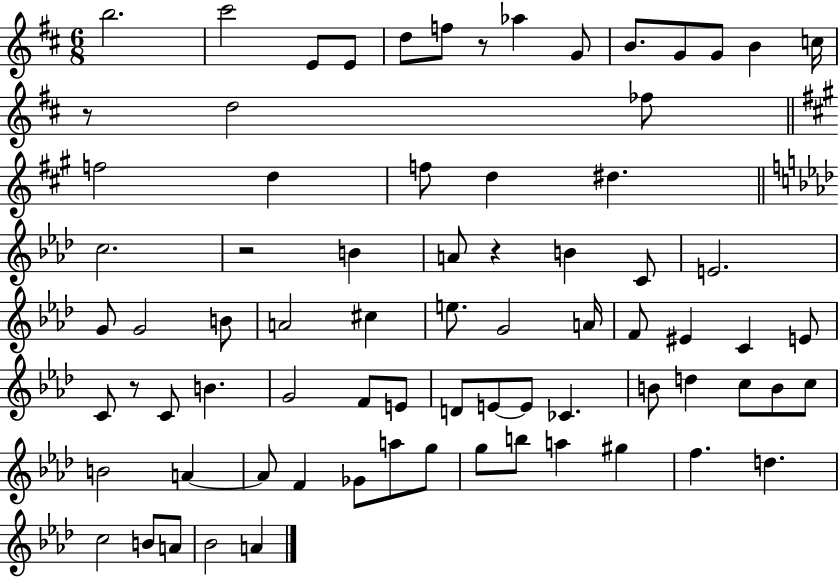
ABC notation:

X:1
T:
M:6/8
L:1/8
K:D
b6 | c'4 E E | d =f z _a2 G | B3/2 G G B2 =c/2 |
z d4 _f ||
K:A
=f4 d2 | =f d2 ^d3 ||
K:Fm
c6 | z4 =B2 | =A z2 =B2 C | =E6 |
G G4 =B | =A4 ^c2 | =e3/2 G4 =A/2 | F ^E2 C2 =E |
C z C =B3 | G4 F =E | =D =E- =E _C3 | =B =d2 c =B c |
=B4 =A2- | =A F2 _G =a =g | g =b =a2 ^g2 | f3 =d3 |
c4 =B =A | B4 =A2 |]